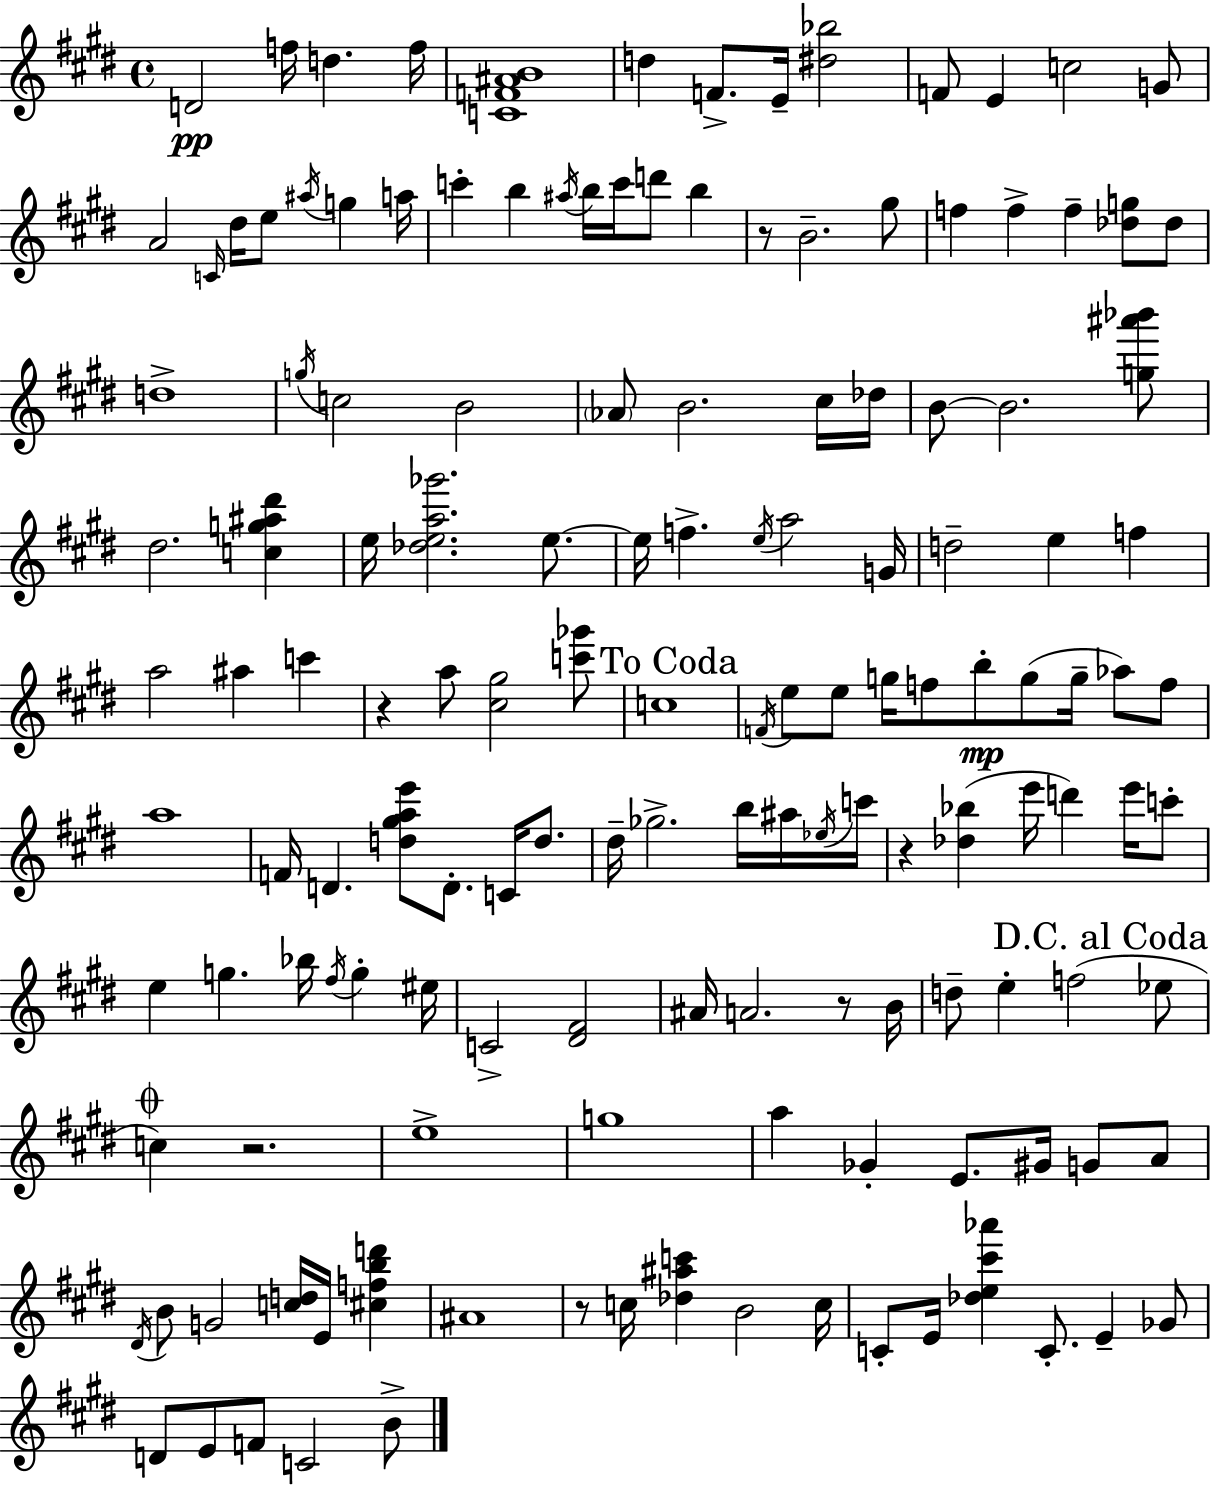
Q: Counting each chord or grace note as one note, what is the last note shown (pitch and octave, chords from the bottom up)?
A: B4